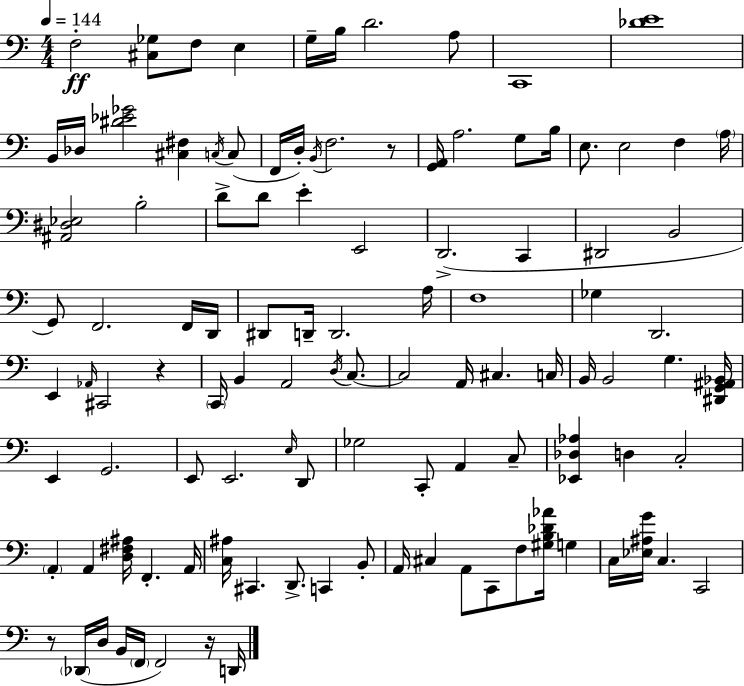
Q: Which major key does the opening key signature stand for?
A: C major